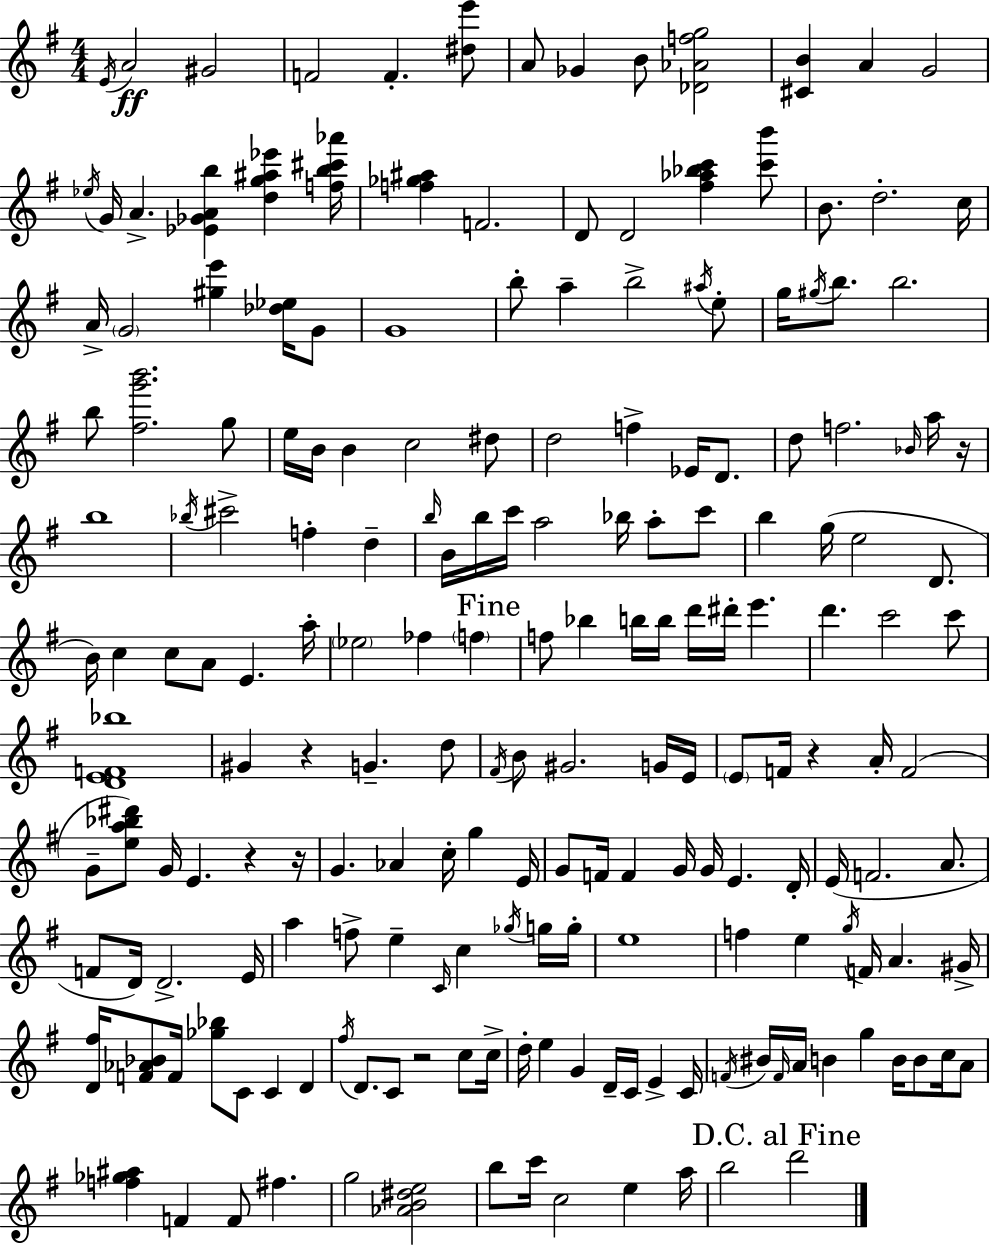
X:1
T:
M:4/4
L:1/8
K:G
{/E/2} !ff!A4 ^G4 | =F4 .=F3 [^de'] | A _G2 B [_D_A=f=g]4 | [^CB]2 A2 G4 |
{/_e/2} G/2 !accent!A3 [_E_GAb]2 [d=g^a_e']2 [=fb^c'_a']/2 | [=f_g^a]2 =F6 | D D4 [f_a_bc']2 [c'=b'] | B3/2 .d6 c/2 |
!accent!A/2 G4 [^ge']2 [_d_e]/2 =G | G8 | .b !tenuto!a2 !accent!b4 {/^a/2} .e | g/2 {/^g/2} b3/2 b6 |
b [fg'b']6 g | e/2 B/2 B2 c4 ^d | d4 !accent!=f2 _E/2 D3/2 | d =f6 {_B/2} a/2 z/2 |
b8 | {/_b/2} !accent!^c'4 .=f2 !tenuto!d2 | {b/2} B/2 b/2 c'/2 a4 _b/2 .a c' | b2 (g/2 e4 D3/2 |
B/2) c2 c A E3 .a/2 | _e4 _f2 =f2 "^Fine"| =f _b2 =b/2 =b/2 d'/2 .^d'/2 e'3 | d'3 c'4 c' |
[DE=F_b]8 | ^G2 z2 !tenuto!=G3 d | {/F/2} B ^G6 =G/2 E/2 | E =F/2 z2 .A/2 (=F4 |
!tenuto!G [ea_b^d']) G/2 E3 z2 z/2 | G3 _A2 .c/2 g2 E/2 | G =F/2 =F2 G/2 G/2 E3 .D/2 | (E/2 =F6 A3/2 |
=F D/2) !accent!D6 E/2 | a2 !accent!=f !tenuto!e2 {C/2} c2 {/_g/2} =g/2 .=g/2 | e8 | =f2 e2 {/g/2} =F/2 A3 !accent!^G/2 |
[Df]/2 [=F_A_B] =F/2 [_g_b] C C2 D2 | {/f/2} D3/2 C z4 c !accent!c/2 | .d/2 e2 G2 !tenuto!D/2 C/2 !accent!E2 C/2 | {/=F/2} ^B/2 {=F/2} A/2 =B2 g2 =B/2 =B c/2 A |
[=f_g^a]2 =F2 =F ^f3 | g4 [_AB^de]4 | b c'/2 c4 e2 a/2 | b4 d'4 "^D.C. al Fine"|]